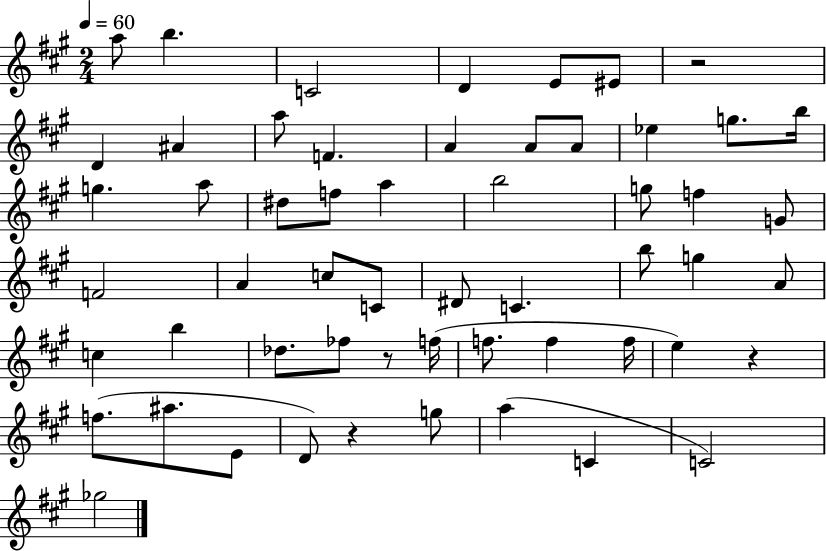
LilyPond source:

{
  \clef treble
  \numericTimeSignature
  \time 2/4
  \key a \major
  \tempo 4 = 60
  a''8 b''4. | c'2 | d'4 e'8 eis'8 | r2 | \break d'4 ais'4 | a''8 f'4. | a'4 a'8 a'8 | ees''4 g''8. b''16 | \break g''4. a''8 | dis''8 f''8 a''4 | b''2 | g''8 f''4 g'8 | \break f'2 | a'4 c''8 c'8 | dis'8 c'4. | b''8 g''4 a'8 | \break c''4 b''4 | des''8. fes''8 r8 f''16( | f''8. f''4 f''16 | e''4) r4 | \break f''8.( ais''8. e'8 | d'8) r4 g''8 | a''4( c'4 | c'2) | \break ges''2 | \bar "|."
}